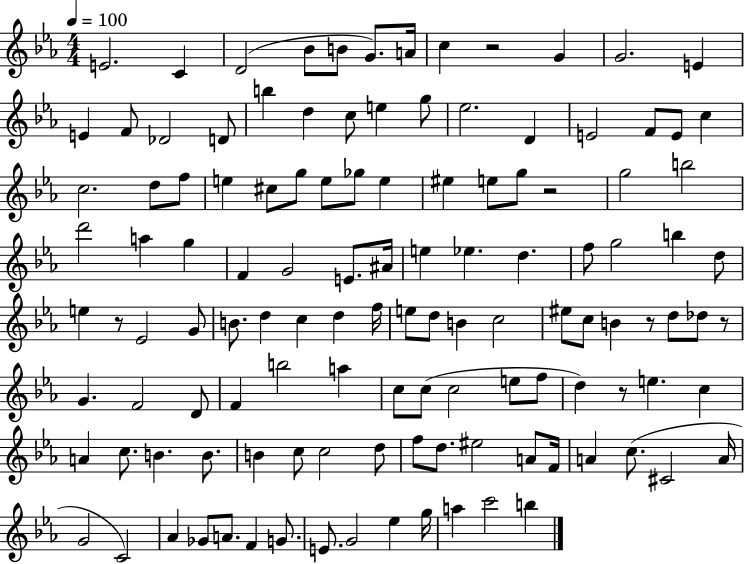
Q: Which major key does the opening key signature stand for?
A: Eb major